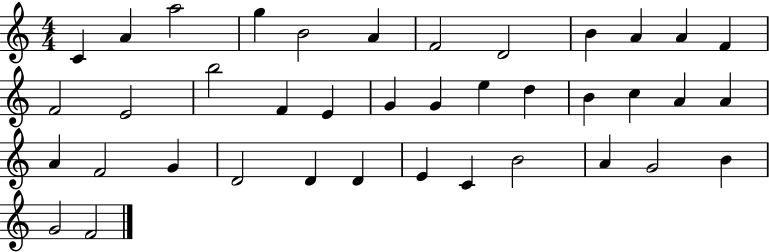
C4/q A4/q A5/h G5/q B4/h A4/q F4/h D4/h B4/q A4/q A4/q F4/q F4/h E4/h B5/h F4/q E4/q G4/q G4/q E5/q D5/q B4/q C5/q A4/q A4/q A4/q F4/h G4/q D4/h D4/q D4/q E4/q C4/q B4/h A4/q G4/h B4/q G4/h F4/h